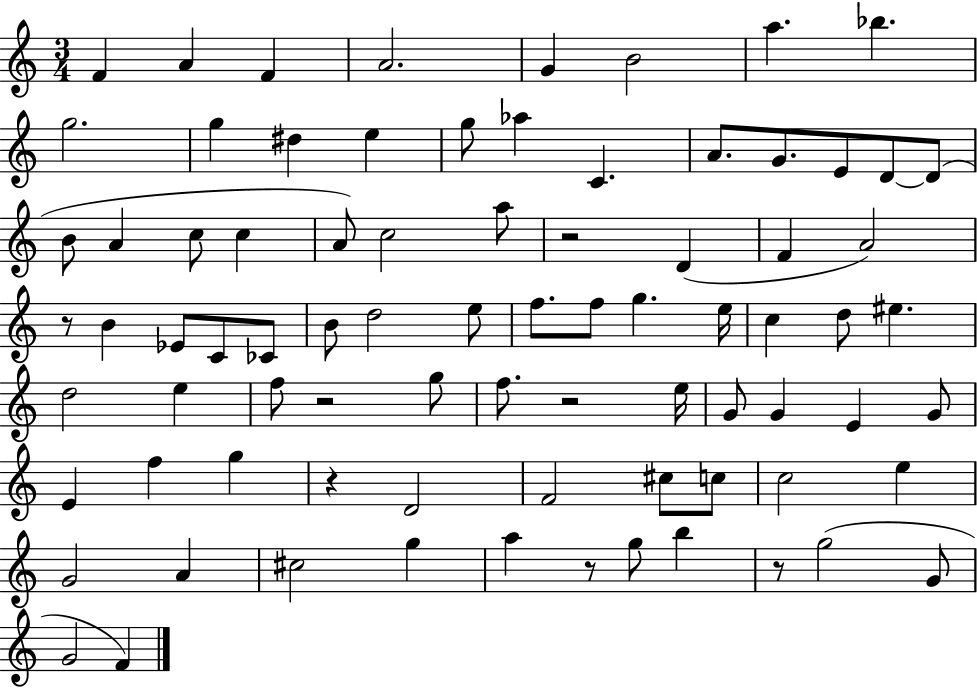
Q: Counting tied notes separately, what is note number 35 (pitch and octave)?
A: B4